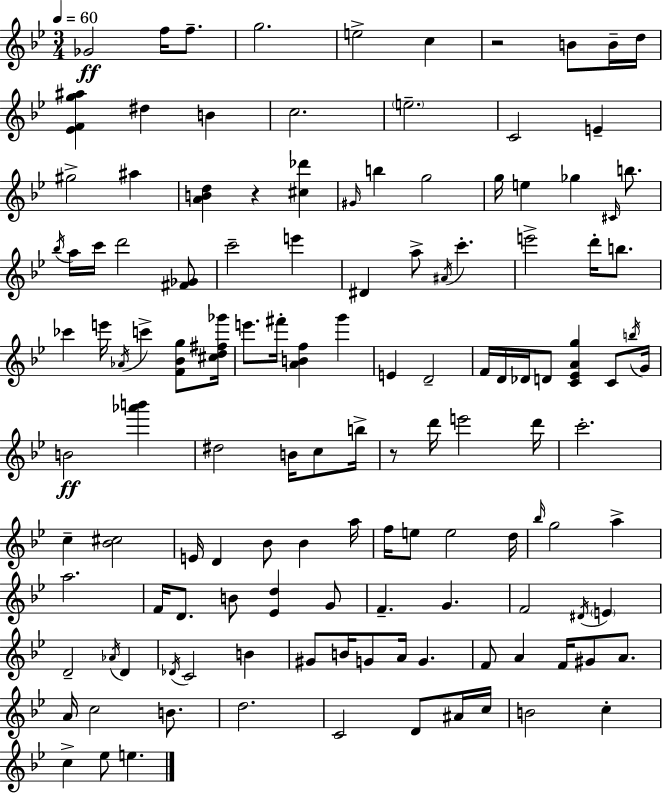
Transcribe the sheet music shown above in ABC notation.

X:1
T:
M:3/4
L:1/8
Q:1/4=60
K:Bb
!ff!_G4 f/2 !tenuto!f3/2 | g6 | !accent!=e4 c2 | z4 =B !tenuto!=B/2 d/2 |
[EFg^a]2 ^d2 =B2 | c6 | !tenuto!=e6 | C4 !tenuto!=E2 |
!accent!^g4 ^a2 | [A=Bd]2 z2 [^c_d']2 | {^G/2} =b2 =g4 | g/2 =e2 _g2 {^C/2} =b3/2 |
{/b/2} a/2 c'/2 d'4 [^F_G] | !tenuto!c'4 =e'2 | ^D2 !accent!a {/^A/2} .c'3 | !accent!=e'4 .d'/2 =b3/2 |
_c'2 =e'/2 {/_A/2} !accent!=c'2 [FBg] [^cd^f_g']/2 | =e'3/2 .^f'/2 [A=B=f]2 g'2 | =E2 !tenuto!D4 | F/2 D/2 _D/2 =D [CEAg]2 C {/=b/2} G/2 |
!ff!=B4 [_a'=b']2 | ^d4 =B/2 c !accent!=b/2 | z d'/2 =e'4 d'/2 | .c'6 |
!tenuto!c2 [B^c]4 | =E/2 D2 B B2 a/2 | f/2 =e =e4 d/2 | {b/2} g4 !accent!a2 |
a6 | F/2 D3/2 =B [Ed]2 G | !tenuto!F3 G3 | F4 {/^D/2} =E2 |
!tenuto!D4 {/_A/2} D2 | {/_D/2} C4 =B2 | ^G =B/2 =G A/2 =G3 | F A2 F/2 ^G A3/2 |
A/2 c4 =B3/2 | d6 | C4 D ^A/2 c/2 | =B4 .c2 |
!accent!c2 e =e3 |]